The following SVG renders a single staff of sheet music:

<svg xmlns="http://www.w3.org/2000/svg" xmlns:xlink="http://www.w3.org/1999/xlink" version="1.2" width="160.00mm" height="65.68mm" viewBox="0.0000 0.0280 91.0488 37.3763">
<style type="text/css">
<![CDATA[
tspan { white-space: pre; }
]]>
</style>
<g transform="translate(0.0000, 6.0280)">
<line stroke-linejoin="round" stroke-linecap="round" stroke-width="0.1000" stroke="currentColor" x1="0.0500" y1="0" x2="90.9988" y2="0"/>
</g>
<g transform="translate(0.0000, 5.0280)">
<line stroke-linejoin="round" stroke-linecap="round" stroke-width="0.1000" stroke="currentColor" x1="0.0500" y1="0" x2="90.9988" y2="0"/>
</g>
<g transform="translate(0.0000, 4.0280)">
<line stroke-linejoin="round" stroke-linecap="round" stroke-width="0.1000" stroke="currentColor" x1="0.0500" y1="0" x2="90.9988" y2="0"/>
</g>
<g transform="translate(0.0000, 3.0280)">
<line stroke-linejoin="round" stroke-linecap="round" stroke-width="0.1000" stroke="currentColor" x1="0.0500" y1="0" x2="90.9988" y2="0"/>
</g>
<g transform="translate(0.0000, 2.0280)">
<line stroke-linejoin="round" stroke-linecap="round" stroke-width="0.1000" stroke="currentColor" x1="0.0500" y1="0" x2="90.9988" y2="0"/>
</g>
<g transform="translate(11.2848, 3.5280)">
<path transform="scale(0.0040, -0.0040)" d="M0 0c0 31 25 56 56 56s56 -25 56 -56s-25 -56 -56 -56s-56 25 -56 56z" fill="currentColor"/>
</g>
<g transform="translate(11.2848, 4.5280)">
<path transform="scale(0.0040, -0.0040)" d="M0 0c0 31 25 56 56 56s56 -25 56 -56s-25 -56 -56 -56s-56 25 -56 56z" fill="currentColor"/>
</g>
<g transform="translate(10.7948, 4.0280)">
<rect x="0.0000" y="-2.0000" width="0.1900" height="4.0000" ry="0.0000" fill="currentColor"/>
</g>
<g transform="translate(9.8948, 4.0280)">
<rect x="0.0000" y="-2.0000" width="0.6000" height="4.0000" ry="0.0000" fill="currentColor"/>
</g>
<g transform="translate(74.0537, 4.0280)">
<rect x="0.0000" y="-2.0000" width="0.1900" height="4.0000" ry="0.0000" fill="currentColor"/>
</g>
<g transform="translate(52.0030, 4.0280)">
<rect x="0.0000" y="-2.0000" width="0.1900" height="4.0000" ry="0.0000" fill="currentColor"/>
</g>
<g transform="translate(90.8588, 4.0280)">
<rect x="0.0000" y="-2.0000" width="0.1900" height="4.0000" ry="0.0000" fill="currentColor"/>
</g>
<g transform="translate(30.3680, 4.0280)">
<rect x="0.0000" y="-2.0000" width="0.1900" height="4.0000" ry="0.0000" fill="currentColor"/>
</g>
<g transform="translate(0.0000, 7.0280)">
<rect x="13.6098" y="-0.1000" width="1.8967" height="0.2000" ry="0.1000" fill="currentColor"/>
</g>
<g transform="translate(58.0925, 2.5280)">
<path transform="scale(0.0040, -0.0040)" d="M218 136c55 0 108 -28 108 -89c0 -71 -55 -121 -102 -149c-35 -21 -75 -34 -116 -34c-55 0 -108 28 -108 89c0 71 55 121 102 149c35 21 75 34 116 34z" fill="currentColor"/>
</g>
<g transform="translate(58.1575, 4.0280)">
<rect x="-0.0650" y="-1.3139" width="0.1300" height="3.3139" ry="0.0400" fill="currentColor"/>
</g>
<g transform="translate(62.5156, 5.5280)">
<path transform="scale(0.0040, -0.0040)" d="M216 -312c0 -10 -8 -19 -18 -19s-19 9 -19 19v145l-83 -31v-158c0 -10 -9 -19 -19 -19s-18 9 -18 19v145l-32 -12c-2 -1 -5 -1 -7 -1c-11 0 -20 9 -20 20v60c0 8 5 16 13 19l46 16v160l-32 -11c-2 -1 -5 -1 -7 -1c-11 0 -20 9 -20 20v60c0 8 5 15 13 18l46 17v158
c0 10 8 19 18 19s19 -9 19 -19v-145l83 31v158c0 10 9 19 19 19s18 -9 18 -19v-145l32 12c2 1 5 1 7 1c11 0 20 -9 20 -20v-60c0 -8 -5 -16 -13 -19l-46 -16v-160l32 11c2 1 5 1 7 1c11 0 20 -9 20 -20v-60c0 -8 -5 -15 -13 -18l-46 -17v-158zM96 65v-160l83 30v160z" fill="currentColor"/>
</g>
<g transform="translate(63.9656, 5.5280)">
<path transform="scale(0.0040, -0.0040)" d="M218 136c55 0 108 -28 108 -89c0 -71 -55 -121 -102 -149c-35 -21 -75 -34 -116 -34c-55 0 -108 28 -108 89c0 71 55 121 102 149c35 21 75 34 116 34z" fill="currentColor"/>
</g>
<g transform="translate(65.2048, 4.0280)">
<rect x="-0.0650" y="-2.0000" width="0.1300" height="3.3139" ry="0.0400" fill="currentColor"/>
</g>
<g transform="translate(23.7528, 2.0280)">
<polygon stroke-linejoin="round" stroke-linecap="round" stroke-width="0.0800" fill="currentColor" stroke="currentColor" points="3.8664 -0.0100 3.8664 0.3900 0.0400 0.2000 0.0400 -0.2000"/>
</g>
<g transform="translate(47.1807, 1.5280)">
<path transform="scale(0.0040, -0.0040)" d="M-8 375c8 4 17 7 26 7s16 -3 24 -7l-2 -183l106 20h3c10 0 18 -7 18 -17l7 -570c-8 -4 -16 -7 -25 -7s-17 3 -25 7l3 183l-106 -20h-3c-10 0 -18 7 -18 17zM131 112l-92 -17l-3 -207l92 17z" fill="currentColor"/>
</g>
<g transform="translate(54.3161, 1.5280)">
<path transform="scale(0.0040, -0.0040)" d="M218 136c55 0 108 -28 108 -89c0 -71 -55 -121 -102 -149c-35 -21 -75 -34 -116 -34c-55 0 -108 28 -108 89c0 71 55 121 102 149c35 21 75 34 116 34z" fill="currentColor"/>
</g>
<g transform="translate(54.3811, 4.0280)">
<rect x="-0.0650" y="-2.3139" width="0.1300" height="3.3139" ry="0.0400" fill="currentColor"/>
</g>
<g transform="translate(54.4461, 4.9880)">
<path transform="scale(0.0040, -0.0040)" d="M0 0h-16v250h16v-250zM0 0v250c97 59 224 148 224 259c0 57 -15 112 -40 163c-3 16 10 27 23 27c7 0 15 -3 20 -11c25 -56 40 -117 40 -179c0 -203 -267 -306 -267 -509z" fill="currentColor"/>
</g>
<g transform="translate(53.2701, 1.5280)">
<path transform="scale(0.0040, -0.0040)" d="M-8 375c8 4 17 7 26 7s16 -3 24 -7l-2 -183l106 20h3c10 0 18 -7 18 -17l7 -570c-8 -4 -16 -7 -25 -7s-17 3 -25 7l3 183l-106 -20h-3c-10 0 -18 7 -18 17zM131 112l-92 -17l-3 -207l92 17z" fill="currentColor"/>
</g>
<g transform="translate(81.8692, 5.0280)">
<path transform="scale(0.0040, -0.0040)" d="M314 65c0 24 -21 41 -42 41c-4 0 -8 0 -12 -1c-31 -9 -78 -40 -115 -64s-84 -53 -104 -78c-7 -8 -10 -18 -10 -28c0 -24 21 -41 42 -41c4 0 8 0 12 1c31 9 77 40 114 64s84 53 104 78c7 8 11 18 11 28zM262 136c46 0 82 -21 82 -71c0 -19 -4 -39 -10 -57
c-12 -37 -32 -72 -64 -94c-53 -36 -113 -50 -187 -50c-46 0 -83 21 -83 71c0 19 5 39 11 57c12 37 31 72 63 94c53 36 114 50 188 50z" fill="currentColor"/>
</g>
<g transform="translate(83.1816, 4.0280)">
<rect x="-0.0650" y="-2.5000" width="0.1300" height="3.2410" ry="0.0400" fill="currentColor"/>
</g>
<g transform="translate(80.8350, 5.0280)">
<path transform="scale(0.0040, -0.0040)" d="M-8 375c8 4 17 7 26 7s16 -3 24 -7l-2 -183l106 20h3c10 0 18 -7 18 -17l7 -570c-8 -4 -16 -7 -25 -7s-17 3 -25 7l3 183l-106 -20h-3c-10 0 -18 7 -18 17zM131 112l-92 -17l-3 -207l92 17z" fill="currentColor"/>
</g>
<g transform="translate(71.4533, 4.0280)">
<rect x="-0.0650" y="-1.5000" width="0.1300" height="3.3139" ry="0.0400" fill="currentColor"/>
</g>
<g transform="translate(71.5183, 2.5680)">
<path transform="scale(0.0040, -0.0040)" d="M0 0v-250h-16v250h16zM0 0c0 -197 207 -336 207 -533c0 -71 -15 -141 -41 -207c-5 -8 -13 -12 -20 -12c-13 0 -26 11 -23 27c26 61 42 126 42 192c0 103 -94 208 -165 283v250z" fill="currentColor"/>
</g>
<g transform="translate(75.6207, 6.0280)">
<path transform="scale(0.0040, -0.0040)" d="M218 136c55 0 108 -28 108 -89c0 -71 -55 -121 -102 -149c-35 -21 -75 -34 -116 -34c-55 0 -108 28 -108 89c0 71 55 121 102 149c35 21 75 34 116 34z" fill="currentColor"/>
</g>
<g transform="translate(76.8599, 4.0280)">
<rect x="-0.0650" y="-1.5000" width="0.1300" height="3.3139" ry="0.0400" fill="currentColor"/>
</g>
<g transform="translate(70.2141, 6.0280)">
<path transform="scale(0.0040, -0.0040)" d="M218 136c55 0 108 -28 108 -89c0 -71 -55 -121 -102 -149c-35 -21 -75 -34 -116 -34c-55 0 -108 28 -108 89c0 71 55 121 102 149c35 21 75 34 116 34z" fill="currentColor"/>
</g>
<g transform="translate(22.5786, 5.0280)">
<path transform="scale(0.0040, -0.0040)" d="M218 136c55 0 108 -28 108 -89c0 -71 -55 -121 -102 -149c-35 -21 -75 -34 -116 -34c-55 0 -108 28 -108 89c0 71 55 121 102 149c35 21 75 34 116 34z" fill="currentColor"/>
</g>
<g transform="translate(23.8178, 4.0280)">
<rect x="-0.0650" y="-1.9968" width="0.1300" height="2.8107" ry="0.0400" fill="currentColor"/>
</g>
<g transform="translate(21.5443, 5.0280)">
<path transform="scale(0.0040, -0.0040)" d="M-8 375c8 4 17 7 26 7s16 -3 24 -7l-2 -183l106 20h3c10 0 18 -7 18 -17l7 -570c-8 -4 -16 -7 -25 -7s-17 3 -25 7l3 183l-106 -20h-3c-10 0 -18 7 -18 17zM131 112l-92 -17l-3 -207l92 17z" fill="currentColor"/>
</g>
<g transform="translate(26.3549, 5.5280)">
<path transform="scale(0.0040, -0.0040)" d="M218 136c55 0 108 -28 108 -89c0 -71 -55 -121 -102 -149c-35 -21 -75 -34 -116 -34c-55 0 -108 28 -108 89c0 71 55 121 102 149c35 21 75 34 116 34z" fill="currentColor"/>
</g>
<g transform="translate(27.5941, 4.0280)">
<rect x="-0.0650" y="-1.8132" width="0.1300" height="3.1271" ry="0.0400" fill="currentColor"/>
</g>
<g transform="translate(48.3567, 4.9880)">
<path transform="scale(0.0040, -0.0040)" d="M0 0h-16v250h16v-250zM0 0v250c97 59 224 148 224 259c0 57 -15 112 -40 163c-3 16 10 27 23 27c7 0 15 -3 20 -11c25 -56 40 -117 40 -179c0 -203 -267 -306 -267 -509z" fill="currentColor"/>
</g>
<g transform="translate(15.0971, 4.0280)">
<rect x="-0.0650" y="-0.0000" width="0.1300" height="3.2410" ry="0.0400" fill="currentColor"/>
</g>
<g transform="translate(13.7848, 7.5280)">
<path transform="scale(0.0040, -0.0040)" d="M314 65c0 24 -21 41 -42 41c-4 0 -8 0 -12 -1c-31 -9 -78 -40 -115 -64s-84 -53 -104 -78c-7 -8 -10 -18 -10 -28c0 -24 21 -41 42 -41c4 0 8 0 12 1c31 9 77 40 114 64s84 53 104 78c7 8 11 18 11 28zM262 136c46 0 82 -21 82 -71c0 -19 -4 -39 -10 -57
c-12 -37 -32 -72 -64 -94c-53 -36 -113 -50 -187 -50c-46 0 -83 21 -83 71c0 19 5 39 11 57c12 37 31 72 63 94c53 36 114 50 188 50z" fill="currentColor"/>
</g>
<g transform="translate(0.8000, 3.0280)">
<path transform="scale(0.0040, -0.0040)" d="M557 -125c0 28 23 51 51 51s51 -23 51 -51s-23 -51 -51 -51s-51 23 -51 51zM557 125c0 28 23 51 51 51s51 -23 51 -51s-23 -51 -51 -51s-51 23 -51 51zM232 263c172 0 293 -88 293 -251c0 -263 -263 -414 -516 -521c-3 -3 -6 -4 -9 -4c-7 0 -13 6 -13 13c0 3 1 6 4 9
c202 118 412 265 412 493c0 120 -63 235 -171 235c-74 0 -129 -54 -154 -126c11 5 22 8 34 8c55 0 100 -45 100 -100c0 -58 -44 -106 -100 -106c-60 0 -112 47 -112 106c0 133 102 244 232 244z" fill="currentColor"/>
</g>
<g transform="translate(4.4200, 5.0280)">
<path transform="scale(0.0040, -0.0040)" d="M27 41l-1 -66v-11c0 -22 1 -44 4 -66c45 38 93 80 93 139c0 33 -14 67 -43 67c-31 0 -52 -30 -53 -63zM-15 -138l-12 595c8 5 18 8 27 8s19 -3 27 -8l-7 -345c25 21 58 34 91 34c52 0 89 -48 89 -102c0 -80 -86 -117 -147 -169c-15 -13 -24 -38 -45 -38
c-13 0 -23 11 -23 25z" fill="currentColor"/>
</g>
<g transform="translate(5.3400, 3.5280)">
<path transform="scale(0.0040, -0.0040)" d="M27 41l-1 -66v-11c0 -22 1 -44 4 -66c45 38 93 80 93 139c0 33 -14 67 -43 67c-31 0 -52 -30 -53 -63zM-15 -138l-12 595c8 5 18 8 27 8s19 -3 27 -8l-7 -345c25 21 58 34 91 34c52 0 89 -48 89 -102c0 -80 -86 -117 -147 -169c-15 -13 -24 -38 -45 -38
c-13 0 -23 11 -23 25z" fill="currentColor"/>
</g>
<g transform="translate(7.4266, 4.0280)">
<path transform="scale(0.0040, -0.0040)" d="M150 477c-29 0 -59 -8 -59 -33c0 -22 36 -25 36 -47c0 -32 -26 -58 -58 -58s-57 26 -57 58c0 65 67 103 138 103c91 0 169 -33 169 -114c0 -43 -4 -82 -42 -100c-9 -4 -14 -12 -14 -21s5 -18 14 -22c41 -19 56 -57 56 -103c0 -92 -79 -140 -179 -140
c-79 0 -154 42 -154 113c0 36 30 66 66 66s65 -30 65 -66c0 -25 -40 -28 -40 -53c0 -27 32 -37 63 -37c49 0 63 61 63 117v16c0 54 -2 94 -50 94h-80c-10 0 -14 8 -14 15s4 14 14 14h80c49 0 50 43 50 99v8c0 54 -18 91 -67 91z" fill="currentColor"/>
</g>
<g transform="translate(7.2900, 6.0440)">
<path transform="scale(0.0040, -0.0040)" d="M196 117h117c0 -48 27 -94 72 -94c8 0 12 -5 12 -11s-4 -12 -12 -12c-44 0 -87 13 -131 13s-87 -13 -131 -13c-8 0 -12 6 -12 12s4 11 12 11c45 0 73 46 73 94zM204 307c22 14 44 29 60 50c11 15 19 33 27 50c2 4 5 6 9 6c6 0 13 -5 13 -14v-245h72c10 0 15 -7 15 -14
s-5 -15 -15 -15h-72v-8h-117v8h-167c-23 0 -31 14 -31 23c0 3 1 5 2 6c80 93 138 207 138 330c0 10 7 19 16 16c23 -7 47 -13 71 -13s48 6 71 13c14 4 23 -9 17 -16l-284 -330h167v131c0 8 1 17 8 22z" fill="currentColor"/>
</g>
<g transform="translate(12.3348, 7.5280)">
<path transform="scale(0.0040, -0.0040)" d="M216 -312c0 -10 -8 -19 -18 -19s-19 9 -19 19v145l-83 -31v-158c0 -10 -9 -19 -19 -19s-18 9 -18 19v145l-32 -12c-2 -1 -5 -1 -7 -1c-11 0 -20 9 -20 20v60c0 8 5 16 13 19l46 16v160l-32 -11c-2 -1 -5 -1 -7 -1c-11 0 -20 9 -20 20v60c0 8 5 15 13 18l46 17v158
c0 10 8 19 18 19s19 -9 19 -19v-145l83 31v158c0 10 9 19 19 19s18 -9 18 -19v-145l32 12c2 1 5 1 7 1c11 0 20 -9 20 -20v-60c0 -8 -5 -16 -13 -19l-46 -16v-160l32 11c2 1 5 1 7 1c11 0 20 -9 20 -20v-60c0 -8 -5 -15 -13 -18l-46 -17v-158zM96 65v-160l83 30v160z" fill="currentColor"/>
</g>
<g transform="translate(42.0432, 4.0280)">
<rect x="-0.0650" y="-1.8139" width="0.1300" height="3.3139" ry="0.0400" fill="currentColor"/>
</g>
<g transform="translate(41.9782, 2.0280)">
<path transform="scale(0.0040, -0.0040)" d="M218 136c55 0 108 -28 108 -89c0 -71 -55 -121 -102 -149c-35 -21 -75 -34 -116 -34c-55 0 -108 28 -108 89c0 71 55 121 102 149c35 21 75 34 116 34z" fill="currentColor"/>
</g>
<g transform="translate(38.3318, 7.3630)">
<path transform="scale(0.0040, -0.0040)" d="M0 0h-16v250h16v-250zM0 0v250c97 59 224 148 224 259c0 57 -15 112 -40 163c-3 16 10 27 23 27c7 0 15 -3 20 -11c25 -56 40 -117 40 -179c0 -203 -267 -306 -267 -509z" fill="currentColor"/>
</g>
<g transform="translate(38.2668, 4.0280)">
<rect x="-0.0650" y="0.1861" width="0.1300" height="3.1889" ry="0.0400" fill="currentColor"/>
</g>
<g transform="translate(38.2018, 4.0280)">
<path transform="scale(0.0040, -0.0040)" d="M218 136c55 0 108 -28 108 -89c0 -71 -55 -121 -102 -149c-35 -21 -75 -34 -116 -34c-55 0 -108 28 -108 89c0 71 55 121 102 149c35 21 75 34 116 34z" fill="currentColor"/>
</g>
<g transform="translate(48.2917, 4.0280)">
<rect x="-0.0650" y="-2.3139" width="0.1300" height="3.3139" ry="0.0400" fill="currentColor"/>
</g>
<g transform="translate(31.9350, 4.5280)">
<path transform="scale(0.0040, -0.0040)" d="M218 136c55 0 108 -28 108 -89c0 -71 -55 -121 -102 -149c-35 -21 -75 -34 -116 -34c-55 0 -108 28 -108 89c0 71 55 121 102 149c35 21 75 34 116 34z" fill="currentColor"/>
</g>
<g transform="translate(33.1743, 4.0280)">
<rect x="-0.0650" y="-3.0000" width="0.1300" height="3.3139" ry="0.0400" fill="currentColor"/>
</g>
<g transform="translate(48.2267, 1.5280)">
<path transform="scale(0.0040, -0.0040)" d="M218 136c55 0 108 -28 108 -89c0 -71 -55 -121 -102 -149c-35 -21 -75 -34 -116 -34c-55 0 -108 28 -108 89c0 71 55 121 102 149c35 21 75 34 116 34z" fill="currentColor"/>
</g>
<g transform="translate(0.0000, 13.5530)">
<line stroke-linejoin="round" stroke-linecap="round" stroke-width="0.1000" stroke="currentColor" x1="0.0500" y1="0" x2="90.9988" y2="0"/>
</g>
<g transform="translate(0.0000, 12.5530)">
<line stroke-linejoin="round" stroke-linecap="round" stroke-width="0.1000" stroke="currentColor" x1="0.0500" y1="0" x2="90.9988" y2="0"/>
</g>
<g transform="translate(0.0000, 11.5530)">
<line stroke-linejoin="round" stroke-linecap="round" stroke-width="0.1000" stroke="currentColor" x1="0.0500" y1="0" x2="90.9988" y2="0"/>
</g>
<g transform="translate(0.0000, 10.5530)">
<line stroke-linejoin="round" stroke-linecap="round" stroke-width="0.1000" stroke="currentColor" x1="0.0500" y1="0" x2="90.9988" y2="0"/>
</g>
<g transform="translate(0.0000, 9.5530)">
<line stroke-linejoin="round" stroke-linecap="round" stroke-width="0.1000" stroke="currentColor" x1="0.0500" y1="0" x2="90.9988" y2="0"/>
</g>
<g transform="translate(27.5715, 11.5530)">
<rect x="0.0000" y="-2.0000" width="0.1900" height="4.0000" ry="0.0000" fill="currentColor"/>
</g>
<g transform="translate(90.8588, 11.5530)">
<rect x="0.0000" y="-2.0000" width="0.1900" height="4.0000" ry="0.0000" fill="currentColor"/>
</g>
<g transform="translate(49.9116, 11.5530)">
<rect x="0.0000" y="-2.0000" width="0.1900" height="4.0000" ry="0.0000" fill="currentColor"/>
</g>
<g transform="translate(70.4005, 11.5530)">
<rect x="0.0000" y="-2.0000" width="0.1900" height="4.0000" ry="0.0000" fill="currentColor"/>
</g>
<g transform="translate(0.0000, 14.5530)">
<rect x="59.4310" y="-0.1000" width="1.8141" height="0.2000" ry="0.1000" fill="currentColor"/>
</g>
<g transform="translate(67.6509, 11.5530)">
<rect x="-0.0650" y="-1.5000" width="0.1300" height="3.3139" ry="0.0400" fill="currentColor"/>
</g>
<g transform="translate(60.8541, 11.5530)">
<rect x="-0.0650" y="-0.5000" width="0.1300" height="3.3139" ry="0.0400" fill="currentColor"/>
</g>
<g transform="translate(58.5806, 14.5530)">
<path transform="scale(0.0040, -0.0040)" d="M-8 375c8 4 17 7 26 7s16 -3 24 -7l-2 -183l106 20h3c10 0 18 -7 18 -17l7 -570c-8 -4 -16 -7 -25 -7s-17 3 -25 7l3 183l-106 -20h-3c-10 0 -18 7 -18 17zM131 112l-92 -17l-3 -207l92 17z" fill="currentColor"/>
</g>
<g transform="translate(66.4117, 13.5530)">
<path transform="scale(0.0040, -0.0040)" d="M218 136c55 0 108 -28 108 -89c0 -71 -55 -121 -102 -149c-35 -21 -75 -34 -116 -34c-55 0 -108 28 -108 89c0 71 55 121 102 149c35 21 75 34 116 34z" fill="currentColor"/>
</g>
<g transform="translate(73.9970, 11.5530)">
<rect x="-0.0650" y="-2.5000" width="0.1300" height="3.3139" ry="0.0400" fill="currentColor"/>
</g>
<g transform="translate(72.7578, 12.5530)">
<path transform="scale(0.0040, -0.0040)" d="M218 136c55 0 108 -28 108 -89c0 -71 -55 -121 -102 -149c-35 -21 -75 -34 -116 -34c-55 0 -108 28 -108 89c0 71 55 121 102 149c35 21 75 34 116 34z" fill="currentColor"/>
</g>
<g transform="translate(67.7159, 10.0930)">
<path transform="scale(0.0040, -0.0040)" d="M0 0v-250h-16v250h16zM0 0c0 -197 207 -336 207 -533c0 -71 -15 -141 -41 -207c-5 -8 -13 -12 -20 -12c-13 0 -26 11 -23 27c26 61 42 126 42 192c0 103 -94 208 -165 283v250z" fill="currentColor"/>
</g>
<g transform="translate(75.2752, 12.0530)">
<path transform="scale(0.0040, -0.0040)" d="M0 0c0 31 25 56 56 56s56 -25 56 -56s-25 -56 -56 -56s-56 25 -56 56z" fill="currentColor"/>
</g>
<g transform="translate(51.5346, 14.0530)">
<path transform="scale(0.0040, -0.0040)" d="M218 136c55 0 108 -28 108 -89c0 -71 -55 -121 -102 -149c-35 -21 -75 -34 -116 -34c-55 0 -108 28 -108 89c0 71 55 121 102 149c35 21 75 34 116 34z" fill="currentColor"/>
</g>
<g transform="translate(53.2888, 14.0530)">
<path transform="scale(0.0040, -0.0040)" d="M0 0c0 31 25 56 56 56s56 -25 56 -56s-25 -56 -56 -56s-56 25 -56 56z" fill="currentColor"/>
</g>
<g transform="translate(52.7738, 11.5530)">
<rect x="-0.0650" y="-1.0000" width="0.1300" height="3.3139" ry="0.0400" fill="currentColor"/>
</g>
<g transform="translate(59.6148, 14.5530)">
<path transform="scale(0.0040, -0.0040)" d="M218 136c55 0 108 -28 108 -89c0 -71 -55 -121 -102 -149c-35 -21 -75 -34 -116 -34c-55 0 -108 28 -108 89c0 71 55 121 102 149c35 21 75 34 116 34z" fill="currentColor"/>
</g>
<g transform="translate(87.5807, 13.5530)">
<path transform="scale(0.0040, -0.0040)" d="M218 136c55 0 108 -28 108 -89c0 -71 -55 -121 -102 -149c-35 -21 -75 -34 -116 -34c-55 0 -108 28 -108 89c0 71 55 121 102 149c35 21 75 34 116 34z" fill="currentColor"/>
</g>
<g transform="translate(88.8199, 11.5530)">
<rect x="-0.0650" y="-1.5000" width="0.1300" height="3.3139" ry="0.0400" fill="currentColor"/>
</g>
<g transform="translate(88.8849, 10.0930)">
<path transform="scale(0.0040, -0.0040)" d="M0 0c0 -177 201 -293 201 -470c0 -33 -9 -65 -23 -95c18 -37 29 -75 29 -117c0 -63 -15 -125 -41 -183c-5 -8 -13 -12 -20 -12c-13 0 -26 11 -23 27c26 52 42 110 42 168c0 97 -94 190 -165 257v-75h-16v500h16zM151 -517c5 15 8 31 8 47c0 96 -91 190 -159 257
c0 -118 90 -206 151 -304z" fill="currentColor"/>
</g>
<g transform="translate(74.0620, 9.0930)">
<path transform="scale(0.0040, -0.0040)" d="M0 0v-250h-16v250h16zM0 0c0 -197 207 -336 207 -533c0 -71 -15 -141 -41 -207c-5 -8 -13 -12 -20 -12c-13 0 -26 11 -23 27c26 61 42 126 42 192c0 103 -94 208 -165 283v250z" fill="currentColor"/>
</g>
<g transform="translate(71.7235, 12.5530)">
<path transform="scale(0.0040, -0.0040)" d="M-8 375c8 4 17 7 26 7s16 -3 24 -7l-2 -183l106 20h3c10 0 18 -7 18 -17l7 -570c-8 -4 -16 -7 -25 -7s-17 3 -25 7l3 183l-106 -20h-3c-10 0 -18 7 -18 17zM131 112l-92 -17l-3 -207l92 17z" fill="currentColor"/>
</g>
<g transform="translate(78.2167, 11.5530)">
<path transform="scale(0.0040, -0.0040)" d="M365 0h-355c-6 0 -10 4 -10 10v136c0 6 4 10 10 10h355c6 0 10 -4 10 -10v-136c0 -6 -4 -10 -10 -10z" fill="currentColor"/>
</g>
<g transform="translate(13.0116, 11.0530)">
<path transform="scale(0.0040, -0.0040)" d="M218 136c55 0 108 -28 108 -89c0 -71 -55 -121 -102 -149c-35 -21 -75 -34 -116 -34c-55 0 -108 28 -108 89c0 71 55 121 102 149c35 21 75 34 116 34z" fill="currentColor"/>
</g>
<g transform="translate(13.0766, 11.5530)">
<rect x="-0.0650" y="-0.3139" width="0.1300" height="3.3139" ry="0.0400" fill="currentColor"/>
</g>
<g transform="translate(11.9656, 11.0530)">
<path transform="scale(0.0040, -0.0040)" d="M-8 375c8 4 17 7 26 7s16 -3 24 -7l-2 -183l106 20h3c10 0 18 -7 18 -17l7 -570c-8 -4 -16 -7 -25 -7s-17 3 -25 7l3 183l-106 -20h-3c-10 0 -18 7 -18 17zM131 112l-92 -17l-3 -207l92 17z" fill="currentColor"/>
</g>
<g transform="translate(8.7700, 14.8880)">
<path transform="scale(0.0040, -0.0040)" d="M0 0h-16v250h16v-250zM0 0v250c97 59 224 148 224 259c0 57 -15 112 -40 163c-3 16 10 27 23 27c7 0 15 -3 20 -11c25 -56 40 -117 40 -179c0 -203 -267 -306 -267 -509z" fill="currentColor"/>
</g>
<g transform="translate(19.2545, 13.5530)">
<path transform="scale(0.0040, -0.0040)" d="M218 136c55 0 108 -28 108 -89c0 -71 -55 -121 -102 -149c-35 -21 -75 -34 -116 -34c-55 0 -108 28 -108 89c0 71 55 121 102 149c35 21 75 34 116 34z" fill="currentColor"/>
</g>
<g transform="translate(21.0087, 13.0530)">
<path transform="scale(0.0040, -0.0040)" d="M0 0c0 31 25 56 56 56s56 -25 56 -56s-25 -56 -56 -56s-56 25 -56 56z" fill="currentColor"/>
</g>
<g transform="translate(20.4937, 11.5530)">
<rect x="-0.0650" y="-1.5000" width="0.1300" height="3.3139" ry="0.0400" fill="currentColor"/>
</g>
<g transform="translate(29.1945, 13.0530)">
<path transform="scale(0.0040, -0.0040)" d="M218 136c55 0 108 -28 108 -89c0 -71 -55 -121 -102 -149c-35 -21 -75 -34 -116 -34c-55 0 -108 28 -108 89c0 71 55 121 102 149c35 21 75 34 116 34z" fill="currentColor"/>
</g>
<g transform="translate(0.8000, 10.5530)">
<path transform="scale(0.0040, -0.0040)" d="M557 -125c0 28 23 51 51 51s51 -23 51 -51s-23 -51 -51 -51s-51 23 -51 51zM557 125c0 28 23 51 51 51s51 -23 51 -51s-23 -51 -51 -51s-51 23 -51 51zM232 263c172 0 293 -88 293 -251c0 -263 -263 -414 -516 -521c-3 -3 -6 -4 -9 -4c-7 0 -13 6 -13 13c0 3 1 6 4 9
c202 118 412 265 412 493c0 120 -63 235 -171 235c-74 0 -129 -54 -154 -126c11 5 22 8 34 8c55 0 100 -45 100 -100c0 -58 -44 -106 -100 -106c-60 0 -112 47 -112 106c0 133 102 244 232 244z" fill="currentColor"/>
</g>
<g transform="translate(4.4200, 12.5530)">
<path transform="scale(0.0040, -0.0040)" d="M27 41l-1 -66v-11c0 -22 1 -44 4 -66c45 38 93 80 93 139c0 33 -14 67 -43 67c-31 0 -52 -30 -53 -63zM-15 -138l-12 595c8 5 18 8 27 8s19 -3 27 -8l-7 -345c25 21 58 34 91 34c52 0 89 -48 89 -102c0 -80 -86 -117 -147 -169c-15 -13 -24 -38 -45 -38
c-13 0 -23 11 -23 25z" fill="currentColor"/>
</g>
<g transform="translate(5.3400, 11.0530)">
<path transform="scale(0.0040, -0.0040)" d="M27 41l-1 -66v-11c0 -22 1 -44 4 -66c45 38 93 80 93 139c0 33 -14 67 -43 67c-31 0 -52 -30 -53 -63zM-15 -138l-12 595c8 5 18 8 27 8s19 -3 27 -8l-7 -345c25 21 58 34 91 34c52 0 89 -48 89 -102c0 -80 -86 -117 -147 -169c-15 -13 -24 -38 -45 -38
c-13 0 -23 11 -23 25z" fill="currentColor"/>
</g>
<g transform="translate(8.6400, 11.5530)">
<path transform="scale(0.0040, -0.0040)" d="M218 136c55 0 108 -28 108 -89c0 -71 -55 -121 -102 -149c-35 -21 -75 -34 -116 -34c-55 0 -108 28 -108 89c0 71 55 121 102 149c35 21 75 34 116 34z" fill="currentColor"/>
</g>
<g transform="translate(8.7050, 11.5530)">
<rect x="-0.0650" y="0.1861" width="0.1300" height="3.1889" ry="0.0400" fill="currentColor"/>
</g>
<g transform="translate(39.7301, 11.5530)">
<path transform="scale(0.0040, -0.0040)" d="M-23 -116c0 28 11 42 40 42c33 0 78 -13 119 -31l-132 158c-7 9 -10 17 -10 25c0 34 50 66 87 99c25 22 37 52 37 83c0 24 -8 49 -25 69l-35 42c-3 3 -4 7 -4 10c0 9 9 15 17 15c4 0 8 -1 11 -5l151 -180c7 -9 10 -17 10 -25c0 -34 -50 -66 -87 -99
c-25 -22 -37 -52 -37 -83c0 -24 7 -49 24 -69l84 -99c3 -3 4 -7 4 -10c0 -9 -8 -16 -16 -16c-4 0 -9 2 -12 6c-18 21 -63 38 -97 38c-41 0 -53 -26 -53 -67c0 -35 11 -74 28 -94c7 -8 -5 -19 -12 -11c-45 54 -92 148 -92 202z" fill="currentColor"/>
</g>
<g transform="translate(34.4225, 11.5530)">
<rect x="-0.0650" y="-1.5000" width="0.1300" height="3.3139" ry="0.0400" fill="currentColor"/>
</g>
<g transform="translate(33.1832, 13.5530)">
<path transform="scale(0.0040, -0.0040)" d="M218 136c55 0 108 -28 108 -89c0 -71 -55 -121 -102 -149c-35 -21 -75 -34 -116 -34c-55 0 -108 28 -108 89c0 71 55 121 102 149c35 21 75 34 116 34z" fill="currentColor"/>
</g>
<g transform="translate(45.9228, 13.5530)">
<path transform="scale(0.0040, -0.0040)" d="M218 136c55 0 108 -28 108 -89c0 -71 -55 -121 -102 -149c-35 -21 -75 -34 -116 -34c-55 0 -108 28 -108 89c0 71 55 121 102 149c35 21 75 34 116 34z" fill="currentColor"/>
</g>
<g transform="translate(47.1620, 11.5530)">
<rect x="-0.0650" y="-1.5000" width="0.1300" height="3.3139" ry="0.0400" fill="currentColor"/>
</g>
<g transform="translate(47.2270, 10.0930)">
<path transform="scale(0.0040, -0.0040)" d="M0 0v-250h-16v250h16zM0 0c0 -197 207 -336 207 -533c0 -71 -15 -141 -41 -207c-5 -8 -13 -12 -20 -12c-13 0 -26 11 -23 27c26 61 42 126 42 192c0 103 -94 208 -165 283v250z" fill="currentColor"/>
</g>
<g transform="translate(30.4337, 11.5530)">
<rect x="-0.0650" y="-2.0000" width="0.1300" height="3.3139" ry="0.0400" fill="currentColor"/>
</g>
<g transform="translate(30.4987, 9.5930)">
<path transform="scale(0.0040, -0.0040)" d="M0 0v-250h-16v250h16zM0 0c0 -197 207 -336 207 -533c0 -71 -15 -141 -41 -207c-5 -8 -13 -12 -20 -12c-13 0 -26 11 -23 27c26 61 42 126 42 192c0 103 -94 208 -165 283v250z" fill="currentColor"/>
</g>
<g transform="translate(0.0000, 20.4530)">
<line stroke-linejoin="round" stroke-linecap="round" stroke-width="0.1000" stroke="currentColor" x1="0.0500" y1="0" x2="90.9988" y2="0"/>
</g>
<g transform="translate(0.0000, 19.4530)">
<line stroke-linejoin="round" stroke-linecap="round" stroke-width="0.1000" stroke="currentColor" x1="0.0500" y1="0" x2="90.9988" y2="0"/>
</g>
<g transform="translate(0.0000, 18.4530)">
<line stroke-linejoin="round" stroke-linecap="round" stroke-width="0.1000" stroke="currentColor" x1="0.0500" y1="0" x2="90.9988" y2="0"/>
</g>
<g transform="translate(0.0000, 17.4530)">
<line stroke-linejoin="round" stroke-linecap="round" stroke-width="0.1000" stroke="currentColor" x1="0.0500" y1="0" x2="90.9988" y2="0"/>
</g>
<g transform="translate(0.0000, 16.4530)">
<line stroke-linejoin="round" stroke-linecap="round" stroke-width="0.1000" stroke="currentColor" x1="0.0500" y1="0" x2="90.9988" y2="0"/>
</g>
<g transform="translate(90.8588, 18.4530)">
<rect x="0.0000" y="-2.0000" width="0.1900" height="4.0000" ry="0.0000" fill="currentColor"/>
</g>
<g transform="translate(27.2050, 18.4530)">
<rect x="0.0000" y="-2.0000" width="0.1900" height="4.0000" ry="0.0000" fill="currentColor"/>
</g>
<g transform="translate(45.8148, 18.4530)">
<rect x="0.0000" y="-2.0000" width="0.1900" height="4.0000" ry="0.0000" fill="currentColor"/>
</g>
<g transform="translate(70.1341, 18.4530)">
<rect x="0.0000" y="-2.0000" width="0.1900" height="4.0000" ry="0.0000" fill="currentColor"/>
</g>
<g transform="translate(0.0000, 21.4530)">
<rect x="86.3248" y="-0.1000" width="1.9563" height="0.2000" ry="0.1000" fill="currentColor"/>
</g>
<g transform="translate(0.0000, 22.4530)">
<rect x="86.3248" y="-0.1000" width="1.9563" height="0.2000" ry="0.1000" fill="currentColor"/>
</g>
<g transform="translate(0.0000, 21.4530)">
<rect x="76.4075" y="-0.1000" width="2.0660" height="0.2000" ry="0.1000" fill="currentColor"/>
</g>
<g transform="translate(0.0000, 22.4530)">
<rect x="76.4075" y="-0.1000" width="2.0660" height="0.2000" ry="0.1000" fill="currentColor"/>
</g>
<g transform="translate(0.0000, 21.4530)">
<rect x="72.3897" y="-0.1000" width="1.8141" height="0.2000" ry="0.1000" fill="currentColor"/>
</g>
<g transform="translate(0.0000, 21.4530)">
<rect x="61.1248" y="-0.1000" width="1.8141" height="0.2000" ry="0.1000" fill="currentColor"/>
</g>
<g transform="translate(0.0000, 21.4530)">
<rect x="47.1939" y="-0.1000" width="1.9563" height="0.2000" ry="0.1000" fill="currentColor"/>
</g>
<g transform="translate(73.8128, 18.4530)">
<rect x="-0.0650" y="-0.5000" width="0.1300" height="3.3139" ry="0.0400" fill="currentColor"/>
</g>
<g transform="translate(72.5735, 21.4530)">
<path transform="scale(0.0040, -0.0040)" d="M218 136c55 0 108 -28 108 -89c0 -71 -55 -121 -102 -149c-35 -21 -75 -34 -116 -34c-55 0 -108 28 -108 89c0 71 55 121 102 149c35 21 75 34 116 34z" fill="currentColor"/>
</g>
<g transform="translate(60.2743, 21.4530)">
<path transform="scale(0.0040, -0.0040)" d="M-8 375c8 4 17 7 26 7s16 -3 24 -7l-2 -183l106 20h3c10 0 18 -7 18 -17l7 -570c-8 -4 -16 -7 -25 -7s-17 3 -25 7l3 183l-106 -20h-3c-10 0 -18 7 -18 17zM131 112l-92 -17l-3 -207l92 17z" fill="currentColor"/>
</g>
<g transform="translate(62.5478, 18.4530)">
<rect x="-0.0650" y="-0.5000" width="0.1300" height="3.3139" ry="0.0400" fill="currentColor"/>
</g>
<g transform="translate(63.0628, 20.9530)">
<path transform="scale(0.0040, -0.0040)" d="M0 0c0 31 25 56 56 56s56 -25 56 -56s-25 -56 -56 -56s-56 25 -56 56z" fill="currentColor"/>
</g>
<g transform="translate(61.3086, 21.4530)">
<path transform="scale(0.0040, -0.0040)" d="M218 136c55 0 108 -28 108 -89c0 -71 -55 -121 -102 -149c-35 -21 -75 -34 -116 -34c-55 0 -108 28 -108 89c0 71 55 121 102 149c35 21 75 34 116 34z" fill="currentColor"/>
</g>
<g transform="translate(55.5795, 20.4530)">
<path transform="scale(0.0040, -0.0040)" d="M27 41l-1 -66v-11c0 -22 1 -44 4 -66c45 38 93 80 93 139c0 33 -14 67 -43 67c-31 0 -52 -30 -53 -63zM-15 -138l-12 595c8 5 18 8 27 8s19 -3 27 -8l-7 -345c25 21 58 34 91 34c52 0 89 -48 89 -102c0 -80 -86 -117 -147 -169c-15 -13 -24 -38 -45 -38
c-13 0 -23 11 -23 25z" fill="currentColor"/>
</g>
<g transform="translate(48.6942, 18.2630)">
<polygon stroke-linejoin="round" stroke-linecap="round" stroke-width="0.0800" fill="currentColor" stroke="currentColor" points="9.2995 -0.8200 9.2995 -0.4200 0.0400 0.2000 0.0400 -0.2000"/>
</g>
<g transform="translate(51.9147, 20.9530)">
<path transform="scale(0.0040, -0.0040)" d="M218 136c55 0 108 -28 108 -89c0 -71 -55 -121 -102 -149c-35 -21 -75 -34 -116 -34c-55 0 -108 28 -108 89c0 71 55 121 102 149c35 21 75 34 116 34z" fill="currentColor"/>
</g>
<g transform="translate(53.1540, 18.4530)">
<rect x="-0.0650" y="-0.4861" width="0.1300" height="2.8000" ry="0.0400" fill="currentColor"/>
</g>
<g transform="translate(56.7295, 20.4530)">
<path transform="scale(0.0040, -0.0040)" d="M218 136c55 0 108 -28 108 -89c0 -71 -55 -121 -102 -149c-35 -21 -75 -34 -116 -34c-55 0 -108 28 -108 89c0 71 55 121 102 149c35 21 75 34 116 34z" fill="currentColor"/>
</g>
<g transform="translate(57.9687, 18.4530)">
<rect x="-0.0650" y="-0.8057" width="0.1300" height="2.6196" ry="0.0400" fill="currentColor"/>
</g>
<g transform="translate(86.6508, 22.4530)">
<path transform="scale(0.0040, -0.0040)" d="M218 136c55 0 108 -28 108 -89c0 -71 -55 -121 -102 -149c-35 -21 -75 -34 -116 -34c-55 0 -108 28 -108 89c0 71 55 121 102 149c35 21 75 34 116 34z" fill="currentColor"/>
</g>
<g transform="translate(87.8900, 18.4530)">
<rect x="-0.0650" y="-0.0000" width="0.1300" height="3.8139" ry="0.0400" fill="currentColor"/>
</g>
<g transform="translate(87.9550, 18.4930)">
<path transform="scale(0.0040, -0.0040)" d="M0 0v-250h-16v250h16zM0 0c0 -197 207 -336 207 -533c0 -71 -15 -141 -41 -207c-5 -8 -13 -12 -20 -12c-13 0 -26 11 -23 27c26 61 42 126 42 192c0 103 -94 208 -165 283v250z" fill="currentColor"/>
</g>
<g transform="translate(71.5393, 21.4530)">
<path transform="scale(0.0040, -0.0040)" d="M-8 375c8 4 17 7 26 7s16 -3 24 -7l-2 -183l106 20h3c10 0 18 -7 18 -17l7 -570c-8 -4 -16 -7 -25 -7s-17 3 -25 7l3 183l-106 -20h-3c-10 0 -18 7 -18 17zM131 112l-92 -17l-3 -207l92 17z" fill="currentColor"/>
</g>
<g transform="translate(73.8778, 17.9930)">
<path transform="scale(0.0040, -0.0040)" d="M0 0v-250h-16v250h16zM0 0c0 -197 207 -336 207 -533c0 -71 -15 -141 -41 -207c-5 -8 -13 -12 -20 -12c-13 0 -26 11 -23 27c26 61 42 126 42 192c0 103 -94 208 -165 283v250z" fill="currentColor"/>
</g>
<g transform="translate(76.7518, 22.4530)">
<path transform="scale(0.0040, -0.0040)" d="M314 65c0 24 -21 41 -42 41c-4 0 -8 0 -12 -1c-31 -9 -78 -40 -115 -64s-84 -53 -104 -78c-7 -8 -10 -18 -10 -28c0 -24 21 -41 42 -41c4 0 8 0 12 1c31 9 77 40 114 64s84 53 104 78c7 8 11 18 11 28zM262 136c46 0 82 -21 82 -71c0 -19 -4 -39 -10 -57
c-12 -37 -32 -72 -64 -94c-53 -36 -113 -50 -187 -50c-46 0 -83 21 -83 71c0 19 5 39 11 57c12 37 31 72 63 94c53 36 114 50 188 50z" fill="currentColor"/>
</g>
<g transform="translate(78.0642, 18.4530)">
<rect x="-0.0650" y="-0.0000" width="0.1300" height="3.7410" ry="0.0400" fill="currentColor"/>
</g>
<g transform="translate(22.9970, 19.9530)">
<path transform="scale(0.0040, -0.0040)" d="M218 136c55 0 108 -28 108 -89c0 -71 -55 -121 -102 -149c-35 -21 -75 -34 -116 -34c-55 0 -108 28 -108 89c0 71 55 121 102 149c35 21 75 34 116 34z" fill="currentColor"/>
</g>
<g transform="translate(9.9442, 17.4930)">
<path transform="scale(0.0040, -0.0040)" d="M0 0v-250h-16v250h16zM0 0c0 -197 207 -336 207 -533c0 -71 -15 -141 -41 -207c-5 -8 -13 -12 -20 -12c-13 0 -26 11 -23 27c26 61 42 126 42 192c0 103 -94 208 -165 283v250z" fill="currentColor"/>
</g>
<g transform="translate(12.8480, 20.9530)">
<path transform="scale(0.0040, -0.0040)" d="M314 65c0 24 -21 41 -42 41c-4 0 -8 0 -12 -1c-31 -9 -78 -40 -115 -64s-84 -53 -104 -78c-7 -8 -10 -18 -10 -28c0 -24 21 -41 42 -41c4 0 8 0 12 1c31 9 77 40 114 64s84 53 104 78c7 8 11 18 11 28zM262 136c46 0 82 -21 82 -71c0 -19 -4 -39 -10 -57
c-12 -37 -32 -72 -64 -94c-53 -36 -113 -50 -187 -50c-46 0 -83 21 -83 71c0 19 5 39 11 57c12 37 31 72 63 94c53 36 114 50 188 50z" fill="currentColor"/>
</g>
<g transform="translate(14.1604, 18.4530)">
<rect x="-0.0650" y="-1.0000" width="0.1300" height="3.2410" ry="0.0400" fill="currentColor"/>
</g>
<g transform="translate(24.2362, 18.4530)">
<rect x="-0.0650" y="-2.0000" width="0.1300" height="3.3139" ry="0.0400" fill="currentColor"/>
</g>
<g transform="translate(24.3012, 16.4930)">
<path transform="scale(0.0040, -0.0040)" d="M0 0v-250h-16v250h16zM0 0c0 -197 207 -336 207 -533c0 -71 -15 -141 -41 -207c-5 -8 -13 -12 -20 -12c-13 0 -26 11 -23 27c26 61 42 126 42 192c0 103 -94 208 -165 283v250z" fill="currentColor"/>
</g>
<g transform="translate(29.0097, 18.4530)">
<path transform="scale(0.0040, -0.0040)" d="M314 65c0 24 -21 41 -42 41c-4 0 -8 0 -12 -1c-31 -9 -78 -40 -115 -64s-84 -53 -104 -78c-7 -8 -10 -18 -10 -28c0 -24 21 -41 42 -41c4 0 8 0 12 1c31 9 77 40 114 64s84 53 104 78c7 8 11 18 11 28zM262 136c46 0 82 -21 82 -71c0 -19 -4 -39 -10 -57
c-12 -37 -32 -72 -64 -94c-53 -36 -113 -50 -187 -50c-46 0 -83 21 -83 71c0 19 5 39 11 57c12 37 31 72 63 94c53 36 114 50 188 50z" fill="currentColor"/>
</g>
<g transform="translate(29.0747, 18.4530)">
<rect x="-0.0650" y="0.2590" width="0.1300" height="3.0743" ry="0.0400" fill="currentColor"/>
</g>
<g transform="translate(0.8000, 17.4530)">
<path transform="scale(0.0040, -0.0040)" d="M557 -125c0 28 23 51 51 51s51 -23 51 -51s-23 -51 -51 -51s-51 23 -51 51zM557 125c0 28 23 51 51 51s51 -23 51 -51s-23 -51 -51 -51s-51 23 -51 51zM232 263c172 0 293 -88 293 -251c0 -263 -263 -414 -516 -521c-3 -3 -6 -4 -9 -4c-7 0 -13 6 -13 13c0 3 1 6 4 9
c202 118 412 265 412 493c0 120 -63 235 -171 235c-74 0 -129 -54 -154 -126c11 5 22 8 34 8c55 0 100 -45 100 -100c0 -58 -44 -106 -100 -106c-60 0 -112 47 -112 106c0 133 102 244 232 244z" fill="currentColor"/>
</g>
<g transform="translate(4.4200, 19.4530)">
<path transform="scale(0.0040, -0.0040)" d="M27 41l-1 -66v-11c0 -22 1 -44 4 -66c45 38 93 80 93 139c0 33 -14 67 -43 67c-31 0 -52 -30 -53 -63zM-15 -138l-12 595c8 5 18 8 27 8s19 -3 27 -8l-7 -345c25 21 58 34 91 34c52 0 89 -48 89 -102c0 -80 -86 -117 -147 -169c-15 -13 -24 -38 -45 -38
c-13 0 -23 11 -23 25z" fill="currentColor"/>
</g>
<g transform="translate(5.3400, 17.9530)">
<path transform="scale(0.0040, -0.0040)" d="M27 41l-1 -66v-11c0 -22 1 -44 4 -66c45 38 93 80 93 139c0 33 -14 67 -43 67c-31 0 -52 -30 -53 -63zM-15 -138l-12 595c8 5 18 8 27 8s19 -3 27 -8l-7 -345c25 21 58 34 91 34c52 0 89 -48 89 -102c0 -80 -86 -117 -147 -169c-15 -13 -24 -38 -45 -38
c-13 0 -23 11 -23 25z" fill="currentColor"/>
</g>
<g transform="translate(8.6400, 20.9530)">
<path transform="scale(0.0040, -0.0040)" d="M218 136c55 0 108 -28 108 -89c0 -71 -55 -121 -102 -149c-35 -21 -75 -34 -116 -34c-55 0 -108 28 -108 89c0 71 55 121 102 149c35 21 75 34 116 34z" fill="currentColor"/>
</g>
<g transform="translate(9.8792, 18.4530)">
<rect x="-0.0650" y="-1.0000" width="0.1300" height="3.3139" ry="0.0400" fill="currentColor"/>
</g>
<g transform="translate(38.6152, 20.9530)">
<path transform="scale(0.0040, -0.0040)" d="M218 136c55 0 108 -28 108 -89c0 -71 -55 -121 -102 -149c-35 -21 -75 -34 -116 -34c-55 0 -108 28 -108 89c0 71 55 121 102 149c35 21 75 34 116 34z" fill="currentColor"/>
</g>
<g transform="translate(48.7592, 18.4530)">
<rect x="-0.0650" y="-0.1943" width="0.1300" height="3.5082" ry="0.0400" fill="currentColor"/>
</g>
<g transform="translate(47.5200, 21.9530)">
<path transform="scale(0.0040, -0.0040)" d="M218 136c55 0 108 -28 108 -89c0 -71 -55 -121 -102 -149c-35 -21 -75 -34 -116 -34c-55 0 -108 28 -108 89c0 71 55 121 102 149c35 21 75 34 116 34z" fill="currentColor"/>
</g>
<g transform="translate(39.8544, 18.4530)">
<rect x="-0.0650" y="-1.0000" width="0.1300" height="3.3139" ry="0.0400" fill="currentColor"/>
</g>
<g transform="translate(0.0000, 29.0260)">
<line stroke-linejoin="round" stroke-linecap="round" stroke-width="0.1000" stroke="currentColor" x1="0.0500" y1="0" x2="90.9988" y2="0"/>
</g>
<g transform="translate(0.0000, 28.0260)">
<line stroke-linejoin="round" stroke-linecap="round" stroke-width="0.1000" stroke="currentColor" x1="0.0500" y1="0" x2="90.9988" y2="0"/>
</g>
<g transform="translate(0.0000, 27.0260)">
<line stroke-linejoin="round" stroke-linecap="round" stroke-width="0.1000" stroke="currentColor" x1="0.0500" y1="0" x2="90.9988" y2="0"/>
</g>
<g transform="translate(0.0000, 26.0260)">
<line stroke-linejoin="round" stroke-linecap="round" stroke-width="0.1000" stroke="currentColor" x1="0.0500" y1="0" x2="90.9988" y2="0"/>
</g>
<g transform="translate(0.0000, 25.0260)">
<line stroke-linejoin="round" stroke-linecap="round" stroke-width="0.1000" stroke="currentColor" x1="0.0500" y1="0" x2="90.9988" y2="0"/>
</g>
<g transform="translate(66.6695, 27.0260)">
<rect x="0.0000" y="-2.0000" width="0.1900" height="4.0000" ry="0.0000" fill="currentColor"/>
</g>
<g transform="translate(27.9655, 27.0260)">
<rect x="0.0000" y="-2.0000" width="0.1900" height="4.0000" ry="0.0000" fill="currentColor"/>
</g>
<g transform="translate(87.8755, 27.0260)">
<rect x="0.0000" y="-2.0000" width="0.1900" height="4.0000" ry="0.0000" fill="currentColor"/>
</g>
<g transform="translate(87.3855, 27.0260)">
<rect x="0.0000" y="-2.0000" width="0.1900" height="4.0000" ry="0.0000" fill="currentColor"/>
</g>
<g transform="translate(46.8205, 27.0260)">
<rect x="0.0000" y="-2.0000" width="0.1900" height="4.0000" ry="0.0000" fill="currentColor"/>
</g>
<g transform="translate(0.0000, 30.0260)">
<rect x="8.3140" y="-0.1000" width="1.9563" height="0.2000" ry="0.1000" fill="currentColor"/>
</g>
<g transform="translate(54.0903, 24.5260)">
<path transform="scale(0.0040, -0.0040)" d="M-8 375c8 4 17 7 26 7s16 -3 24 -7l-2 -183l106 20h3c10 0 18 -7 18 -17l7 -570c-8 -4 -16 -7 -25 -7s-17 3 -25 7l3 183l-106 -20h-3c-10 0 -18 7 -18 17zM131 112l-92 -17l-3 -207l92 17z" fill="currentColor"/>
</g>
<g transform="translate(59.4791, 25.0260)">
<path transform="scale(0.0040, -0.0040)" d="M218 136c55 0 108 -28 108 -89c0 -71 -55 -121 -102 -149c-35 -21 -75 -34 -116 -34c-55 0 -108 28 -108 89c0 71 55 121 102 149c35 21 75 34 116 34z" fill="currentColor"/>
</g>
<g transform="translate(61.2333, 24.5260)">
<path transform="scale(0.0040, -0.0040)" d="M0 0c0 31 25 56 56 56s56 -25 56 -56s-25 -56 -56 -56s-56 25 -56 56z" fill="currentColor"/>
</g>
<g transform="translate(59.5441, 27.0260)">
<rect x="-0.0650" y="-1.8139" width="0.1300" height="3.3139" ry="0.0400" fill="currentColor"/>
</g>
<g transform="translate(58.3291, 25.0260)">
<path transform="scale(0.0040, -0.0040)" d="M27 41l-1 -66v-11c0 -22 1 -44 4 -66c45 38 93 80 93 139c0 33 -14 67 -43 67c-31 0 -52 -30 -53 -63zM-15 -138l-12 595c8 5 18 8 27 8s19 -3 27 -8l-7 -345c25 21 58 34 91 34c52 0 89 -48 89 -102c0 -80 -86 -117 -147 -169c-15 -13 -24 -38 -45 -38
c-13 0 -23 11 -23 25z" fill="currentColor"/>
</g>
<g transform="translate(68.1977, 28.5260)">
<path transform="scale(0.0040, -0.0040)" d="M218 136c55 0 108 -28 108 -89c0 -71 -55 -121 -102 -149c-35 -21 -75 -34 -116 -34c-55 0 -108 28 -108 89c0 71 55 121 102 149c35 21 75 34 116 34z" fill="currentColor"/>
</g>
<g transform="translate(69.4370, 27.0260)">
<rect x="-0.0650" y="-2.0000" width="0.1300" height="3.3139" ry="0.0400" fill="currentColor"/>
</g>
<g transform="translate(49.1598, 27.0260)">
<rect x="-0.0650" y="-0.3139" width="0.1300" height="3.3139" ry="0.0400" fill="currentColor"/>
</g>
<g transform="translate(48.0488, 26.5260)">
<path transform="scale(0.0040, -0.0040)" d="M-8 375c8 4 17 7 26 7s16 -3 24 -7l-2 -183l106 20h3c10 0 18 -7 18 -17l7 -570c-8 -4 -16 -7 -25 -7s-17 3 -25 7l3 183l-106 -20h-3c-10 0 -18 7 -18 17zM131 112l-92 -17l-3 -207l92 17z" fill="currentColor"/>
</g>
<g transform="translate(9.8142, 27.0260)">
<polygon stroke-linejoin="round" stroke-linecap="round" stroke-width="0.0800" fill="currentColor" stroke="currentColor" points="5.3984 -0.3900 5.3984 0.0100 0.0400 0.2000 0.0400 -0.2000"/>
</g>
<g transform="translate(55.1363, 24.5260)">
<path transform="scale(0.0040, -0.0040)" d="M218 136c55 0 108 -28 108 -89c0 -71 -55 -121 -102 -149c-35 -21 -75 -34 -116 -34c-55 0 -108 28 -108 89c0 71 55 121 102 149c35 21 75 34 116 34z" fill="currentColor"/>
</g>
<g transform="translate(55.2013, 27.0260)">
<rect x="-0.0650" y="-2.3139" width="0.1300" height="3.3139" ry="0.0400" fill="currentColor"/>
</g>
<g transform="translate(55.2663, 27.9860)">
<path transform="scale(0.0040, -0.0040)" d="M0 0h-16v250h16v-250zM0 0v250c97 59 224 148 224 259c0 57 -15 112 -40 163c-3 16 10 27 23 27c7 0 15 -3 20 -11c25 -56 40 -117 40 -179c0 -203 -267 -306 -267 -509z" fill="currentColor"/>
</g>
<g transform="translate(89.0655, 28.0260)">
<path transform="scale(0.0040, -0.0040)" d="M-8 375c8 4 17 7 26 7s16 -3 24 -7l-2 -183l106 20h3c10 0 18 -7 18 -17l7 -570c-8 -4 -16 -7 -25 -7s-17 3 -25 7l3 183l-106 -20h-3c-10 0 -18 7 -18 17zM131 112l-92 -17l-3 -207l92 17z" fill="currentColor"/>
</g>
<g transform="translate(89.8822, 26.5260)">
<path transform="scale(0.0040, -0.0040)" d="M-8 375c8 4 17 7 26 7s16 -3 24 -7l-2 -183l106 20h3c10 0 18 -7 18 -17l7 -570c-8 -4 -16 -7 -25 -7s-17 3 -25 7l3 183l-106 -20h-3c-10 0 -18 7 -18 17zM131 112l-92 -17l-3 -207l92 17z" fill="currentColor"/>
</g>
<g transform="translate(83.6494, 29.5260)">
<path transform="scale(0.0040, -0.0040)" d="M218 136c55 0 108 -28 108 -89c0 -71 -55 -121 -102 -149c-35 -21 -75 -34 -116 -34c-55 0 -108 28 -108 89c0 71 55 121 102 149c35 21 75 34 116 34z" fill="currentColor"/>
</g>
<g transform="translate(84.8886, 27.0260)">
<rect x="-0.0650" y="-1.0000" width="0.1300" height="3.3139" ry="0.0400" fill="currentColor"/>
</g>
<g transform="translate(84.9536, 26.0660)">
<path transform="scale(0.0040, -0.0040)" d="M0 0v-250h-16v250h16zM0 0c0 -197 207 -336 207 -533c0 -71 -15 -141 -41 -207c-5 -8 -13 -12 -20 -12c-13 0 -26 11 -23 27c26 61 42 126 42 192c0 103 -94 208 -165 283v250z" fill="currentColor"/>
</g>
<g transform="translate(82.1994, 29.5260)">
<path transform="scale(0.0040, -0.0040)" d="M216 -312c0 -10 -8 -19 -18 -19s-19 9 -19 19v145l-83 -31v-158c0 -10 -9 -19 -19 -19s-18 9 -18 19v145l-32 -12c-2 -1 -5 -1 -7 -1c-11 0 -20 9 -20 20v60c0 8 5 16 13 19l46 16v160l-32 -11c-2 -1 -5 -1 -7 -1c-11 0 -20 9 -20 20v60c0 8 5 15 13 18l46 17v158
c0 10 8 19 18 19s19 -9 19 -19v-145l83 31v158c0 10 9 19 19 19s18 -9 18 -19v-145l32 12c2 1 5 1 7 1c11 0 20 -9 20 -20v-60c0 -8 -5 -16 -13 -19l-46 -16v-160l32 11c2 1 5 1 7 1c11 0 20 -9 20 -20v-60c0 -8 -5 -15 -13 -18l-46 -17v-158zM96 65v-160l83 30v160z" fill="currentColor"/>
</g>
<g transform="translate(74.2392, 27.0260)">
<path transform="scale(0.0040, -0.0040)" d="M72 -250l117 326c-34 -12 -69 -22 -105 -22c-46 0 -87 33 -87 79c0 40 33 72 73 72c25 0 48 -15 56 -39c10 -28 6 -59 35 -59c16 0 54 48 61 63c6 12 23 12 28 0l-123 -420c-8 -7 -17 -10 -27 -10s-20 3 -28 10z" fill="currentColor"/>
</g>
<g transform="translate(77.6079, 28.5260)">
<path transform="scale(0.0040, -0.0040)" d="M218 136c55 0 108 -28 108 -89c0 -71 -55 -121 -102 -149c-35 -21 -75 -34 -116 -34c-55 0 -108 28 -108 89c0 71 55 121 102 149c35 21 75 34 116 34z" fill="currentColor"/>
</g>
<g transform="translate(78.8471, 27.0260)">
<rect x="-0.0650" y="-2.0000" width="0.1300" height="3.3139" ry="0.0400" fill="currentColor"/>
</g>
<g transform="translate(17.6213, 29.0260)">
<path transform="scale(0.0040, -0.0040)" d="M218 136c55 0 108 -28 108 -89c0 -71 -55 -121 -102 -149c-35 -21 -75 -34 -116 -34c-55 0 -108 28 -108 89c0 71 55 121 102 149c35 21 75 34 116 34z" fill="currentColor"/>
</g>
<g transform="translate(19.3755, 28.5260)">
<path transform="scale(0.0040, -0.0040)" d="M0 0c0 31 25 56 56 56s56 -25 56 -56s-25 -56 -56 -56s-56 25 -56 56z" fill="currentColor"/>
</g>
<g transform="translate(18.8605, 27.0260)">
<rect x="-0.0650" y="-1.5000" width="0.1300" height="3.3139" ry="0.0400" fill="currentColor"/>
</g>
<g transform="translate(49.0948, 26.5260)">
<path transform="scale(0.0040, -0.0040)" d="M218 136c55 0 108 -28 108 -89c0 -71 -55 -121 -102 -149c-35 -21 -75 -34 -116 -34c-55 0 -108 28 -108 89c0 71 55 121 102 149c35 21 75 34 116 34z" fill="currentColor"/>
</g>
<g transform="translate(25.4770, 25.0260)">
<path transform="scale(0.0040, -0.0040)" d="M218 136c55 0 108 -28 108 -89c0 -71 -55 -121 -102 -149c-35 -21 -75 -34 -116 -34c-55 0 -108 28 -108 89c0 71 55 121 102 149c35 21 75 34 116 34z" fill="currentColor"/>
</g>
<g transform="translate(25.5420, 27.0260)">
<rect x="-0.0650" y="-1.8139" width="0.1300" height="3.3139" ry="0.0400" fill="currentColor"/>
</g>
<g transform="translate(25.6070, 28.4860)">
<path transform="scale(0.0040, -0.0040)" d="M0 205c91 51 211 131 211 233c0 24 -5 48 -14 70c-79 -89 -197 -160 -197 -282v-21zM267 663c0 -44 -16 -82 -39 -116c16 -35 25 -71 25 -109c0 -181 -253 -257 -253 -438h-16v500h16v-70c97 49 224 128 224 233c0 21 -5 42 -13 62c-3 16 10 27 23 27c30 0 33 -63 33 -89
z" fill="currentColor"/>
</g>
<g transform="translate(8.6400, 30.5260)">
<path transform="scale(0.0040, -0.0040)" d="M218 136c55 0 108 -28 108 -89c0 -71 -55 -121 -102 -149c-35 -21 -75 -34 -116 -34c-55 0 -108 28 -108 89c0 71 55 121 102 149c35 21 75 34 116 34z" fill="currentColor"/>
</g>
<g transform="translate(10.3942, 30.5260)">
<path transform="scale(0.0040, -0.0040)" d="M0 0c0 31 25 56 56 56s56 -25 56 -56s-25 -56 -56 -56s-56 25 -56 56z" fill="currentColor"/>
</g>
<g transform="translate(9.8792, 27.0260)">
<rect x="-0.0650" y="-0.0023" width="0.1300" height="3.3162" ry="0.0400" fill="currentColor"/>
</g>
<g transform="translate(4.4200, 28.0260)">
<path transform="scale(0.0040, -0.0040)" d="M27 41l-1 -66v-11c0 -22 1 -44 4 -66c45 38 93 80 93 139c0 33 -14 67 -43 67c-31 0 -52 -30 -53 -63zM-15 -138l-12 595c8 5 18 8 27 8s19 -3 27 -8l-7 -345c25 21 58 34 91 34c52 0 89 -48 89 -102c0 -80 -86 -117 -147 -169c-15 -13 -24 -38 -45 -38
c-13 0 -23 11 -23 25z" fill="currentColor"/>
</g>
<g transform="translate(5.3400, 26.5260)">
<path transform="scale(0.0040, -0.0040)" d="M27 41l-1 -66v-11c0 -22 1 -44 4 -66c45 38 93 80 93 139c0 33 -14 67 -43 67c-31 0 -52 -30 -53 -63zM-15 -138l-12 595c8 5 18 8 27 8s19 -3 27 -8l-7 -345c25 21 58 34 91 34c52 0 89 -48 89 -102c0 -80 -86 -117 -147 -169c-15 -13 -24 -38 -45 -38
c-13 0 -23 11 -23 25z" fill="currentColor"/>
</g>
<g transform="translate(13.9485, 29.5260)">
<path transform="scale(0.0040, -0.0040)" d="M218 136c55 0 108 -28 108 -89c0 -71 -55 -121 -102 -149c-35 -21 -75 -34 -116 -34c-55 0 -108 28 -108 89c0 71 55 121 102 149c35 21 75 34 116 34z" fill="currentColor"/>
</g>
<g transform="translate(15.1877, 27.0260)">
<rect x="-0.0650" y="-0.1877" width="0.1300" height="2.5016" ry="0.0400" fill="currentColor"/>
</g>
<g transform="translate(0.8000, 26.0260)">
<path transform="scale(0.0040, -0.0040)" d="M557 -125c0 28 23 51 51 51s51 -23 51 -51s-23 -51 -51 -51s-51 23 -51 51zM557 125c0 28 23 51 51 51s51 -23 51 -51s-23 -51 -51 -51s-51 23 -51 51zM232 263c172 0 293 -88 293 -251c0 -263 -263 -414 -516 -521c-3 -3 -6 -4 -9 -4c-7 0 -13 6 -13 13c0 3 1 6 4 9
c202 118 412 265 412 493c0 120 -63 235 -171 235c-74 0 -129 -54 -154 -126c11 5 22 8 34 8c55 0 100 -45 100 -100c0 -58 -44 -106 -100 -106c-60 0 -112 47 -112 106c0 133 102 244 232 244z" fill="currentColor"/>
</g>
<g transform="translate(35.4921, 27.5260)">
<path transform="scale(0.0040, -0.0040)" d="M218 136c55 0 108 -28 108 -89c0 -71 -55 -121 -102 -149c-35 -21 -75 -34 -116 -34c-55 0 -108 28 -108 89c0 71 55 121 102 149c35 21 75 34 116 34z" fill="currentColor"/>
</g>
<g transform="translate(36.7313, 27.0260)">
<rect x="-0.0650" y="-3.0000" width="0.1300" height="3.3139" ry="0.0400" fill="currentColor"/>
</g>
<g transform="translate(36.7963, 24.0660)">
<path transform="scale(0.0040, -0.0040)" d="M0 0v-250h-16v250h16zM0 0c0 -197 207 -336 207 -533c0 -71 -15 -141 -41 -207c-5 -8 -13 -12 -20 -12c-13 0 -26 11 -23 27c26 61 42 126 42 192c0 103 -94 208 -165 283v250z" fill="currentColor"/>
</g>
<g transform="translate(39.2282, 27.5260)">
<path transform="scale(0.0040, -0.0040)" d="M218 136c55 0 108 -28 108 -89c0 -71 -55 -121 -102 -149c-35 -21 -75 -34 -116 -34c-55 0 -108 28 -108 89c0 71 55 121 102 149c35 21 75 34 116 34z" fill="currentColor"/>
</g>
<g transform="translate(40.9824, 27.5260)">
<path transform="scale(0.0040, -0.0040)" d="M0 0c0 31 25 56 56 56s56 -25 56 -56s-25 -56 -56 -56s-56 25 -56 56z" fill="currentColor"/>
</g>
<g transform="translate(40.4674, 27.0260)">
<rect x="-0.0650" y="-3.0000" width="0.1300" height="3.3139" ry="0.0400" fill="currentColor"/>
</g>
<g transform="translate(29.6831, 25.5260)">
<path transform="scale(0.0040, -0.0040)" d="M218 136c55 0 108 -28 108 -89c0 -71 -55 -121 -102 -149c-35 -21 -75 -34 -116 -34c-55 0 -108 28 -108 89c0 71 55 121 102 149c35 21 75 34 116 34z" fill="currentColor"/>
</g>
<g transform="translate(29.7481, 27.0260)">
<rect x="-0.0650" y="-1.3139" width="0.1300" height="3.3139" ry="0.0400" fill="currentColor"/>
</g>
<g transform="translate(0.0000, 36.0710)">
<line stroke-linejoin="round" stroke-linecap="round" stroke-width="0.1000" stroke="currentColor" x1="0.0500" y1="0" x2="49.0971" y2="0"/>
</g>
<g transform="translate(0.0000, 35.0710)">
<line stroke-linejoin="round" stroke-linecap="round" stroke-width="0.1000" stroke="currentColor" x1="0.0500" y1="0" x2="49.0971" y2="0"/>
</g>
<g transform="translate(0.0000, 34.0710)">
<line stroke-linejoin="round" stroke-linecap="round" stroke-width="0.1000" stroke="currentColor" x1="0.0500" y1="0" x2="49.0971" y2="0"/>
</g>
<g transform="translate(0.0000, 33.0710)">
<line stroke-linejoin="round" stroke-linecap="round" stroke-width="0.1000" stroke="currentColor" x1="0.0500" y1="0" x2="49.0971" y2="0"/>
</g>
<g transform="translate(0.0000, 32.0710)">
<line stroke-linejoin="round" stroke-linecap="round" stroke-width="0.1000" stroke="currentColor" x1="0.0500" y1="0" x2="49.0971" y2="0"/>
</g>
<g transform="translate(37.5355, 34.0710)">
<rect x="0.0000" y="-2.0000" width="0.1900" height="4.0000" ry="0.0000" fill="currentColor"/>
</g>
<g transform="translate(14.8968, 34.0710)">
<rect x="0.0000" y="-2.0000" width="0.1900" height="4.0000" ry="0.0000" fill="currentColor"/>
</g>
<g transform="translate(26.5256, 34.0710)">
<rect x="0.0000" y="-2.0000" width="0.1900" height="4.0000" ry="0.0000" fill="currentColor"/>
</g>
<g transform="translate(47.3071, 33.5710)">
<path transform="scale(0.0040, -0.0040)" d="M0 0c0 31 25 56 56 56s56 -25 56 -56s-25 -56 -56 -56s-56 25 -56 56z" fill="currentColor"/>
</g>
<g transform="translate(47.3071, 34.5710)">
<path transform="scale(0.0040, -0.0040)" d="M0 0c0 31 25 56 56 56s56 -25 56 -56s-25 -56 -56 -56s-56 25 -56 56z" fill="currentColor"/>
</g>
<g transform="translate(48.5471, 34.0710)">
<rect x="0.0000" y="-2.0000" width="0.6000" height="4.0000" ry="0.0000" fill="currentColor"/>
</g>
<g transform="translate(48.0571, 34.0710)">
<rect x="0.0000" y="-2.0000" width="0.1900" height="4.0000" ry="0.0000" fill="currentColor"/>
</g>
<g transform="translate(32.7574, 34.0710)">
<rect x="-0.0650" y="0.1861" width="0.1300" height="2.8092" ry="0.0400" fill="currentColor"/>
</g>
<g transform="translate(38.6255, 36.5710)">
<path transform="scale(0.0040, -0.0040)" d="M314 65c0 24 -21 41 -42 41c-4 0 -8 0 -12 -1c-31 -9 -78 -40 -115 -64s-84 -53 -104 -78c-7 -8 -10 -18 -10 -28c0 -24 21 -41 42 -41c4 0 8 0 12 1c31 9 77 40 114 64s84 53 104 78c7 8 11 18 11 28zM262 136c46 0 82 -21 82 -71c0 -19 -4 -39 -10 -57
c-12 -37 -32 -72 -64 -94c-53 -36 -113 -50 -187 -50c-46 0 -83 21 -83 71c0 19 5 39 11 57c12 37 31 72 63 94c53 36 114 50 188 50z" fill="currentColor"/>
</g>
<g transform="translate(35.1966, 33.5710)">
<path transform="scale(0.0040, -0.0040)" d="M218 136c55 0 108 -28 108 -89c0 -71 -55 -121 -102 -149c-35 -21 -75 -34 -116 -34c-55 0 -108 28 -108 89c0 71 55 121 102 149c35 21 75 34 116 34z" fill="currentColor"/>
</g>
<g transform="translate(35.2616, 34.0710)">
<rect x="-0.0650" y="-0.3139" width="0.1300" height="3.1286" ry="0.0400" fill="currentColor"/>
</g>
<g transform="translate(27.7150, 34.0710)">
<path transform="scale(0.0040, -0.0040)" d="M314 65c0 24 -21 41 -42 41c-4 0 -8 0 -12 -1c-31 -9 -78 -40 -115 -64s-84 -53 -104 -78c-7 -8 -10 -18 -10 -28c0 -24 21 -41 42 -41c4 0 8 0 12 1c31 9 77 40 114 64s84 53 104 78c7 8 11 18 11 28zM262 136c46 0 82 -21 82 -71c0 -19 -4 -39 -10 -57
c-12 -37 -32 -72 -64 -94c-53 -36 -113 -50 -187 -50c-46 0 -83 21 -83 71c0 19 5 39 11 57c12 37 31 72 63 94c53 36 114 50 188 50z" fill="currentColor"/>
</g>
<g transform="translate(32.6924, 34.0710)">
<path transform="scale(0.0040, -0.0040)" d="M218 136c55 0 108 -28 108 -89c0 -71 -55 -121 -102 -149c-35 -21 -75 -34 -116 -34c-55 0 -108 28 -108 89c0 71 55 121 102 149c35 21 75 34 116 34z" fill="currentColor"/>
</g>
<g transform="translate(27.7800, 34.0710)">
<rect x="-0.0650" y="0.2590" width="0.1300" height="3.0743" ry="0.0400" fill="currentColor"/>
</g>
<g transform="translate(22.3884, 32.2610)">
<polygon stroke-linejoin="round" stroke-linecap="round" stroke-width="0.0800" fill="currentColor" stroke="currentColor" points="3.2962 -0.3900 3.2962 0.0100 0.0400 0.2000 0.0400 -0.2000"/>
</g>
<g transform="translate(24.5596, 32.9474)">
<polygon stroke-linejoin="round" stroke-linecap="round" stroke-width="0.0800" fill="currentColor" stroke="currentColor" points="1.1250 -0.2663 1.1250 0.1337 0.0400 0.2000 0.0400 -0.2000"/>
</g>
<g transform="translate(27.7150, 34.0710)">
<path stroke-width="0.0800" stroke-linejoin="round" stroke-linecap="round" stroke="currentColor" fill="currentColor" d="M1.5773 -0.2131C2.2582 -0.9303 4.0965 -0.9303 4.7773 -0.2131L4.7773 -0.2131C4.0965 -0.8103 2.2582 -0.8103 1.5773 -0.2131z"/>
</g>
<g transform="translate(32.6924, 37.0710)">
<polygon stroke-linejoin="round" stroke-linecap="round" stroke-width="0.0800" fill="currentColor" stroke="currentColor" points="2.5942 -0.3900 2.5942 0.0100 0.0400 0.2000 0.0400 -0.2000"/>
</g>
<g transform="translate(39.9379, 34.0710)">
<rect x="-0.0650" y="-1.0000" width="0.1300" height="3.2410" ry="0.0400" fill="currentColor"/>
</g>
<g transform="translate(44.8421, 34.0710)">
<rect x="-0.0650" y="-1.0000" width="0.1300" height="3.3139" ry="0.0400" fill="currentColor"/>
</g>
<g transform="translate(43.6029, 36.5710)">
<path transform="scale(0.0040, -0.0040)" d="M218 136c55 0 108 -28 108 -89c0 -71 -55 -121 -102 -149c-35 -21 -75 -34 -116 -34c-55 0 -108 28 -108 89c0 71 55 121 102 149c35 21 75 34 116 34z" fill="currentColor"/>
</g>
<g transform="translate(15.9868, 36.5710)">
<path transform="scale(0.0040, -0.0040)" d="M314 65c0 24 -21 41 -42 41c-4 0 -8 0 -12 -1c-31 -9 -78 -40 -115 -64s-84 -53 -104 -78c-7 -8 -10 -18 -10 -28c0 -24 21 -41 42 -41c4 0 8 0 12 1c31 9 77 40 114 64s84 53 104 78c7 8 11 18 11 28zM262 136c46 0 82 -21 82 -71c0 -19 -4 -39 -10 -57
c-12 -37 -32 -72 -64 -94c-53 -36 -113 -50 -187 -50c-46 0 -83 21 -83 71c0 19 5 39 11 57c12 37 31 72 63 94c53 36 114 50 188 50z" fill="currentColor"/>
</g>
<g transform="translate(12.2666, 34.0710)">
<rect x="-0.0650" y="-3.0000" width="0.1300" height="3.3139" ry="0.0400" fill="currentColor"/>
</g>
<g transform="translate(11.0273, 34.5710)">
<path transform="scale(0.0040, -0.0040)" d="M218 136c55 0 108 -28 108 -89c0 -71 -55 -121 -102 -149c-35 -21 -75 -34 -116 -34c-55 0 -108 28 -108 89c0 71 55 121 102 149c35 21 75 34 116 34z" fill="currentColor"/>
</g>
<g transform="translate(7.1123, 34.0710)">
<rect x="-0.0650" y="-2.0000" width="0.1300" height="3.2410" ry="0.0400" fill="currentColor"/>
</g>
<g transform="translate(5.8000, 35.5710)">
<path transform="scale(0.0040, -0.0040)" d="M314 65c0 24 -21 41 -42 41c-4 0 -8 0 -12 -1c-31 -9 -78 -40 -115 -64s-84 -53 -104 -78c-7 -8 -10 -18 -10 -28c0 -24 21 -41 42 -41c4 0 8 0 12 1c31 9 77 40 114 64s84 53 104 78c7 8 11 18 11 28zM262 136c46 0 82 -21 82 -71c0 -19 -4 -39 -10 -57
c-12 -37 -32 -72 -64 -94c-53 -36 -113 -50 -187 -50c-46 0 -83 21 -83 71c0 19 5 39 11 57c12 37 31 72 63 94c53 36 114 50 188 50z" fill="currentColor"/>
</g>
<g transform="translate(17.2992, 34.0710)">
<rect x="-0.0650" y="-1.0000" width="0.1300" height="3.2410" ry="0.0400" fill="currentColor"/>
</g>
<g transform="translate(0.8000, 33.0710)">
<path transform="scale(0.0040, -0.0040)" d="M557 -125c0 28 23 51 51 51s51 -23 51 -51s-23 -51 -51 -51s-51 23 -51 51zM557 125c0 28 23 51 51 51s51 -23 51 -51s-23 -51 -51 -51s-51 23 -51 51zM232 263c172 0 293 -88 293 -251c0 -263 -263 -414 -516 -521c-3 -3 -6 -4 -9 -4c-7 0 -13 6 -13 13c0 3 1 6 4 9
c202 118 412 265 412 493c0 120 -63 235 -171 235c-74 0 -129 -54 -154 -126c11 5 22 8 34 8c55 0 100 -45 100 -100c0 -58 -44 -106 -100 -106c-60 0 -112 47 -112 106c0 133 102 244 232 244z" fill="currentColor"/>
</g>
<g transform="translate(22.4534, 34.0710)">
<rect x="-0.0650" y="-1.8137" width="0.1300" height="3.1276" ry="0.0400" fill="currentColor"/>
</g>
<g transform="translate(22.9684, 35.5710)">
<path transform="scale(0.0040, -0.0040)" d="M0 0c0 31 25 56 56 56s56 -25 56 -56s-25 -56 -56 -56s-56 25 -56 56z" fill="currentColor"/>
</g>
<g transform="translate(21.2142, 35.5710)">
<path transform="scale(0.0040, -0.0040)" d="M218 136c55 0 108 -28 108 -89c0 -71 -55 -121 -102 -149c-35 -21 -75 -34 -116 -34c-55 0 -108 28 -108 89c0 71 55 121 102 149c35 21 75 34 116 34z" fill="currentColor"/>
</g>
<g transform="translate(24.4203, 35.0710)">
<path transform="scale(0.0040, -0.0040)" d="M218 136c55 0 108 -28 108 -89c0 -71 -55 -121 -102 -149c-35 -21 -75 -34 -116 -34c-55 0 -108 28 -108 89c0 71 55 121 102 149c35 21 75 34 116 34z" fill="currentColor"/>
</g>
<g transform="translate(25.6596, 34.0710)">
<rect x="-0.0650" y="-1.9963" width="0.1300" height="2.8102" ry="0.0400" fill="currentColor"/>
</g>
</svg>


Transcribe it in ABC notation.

X:1
T:
M:3/4
L:1/8
K:Bb clef=bass
|: ^D,,4 =B,, A,, | C,2 D, A,2 =B, | =B, G,2 ^A,,2 G,, | G,,2 =B,,4 |
D, =E,2 G,,3 | A,, G,,2 z2 G,, | F,,3 =E,,2 G,, | =B,,3/2 z4 G,,/2 |
F,, F,,4 A,, | D,4 F,,2 | D,, F,, _G,, =E,,3 | =E,, C,,4 C,, |
D,,3/2 F,, G,,3 A,/2 | G,2 C, C,3 | =E,2 =B, _A,3 | A,,2 z A,,2 ^F,, ||
K:C clef=bass
A,,4 C,2 | F,,4 A,,3/2 B,,/2 | D,4- D, E, | F,,4 F,,2 :|